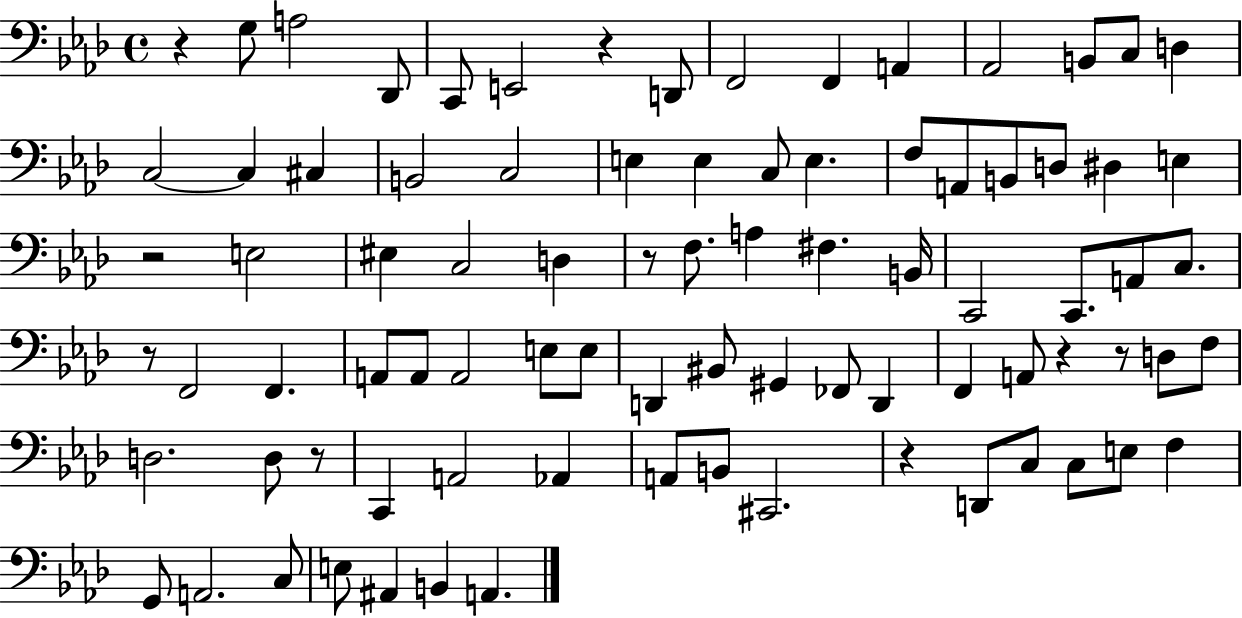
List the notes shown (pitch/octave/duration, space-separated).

R/q G3/e A3/h Db2/e C2/e E2/h R/q D2/e F2/h F2/q A2/q Ab2/h B2/e C3/e D3/q C3/h C3/q C#3/q B2/h C3/h E3/q E3/q C3/e E3/q. F3/e A2/e B2/e D3/e D#3/q E3/q R/h E3/h E#3/q C3/h D3/q R/e F3/e. A3/q F#3/q. B2/s C2/h C2/e. A2/e C3/e. R/e F2/h F2/q. A2/e A2/e A2/h E3/e E3/e D2/q B#2/e G#2/q Fb2/e D2/q F2/q A2/e R/q R/e D3/e F3/e D3/h. D3/e R/e C2/q A2/h Ab2/q A2/e B2/e C#2/h. R/q D2/e C3/e C3/e E3/e F3/q G2/e A2/h. C3/e E3/e A#2/q B2/q A2/q.